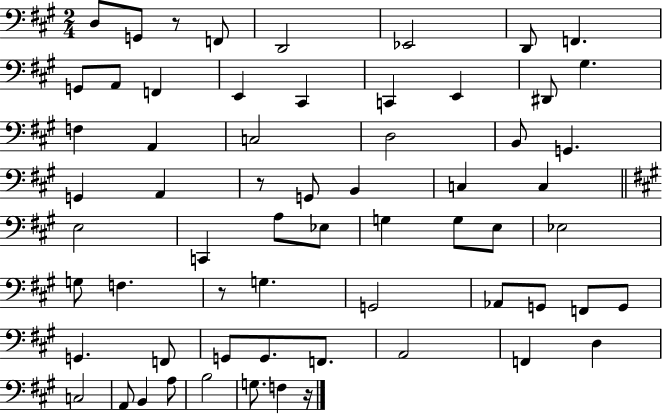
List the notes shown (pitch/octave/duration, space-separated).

D3/e G2/e R/e F2/e D2/h Eb2/h D2/e F2/q. G2/e A2/e F2/q E2/q C#2/q C2/q E2/q D#2/e G#3/q. F3/q A2/q C3/h D3/h B2/e G2/q. G2/q A2/q R/e G2/e B2/q C3/q C3/q E3/h C2/q A3/e Eb3/e G3/q G3/e E3/e Eb3/h G3/e F3/q. R/e G3/q. G2/h Ab2/e G2/e F2/e G2/e G2/q. F2/e G2/e G2/e. F2/e. A2/h F2/q D3/q C3/h A2/e B2/q A3/e B3/h G3/e. F3/q R/s